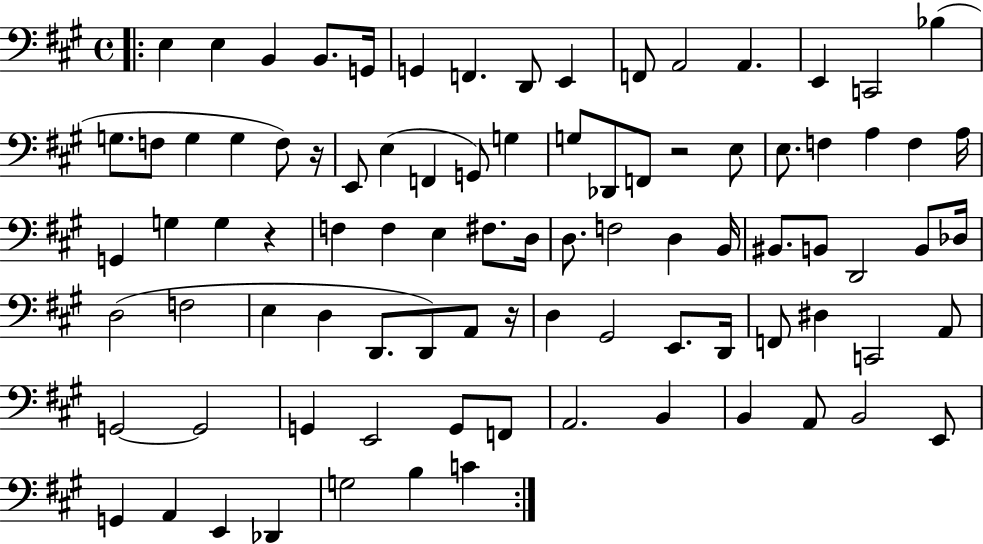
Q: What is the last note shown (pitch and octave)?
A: C4